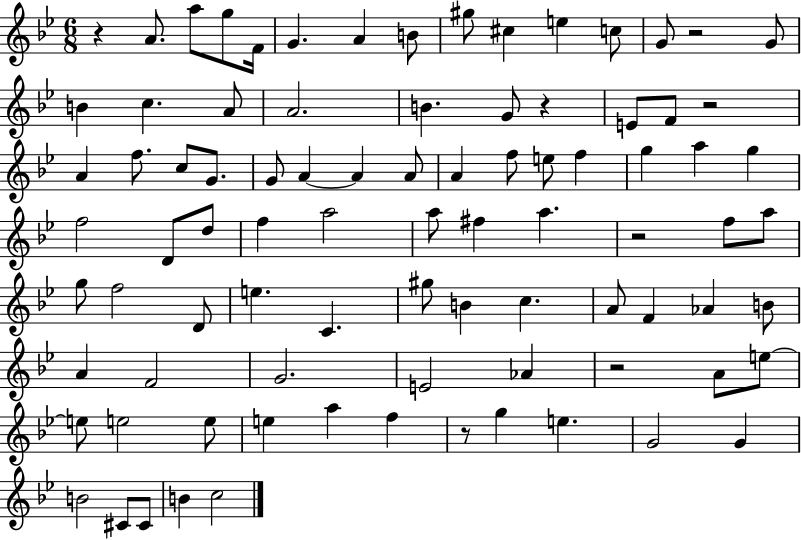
{
  \clef treble
  \numericTimeSignature
  \time 6/8
  \key bes \major
  r4 a'8. a''8 g''8 f'16 | g'4. a'4 b'8 | gis''8 cis''4 e''4 c''8 | g'8 r2 g'8 | \break b'4 c''4. a'8 | a'2. | b'4. g'8 r4 | e'8 f'8 r2 | \break a'4 f''8. c''8 g'8. | g'8 a'4~ a'4 a'8 | a'4 f''8 e''8 f''4 | g''4 a''4 g''4 | \break f''2 d'8 d''8 | f''4 a''2 | a''8 fis''4 a''4. | r2 f''8 a''8 | \break g''8 f''2 d'8 | e''4. c'4. | gis''8 b'4 c''4. | a'8 f'4 aes'4 b'8 | \break a'4 f'2 | g'2. | e'2 aes'4 | r2 a'8 e''8~ | \break e''8 e''2 e''8 | e''4 a''4 f''4 | r8 g''4 e''4. | g'2 g'4 | \break b'2 cis'8 cis'8 | b'4 c''2 | \bar "|."
}